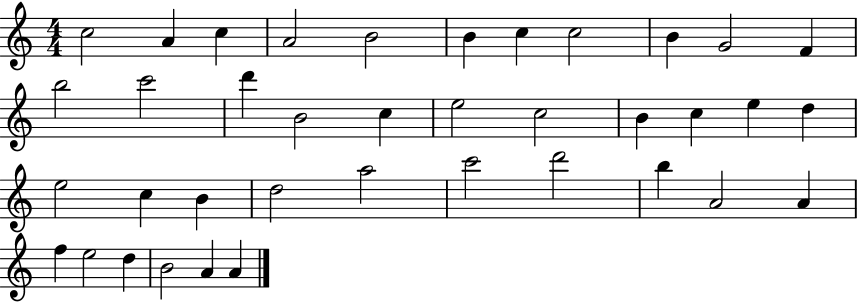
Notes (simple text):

C5/h A4/q C5/q A4/h B4/h B4/q C5/q C5/h B4/q G4/h F4/q B5/h C6/h D6/q B4/h C5/q E5/h C5/h B4/q C5/q E5/q D5/q E5/h C5/q B4/q D5/h A5/h C6/h D6/h B5/q A4/h A4/q F5/q E5/h D5/q B4/h A4/q A4/q